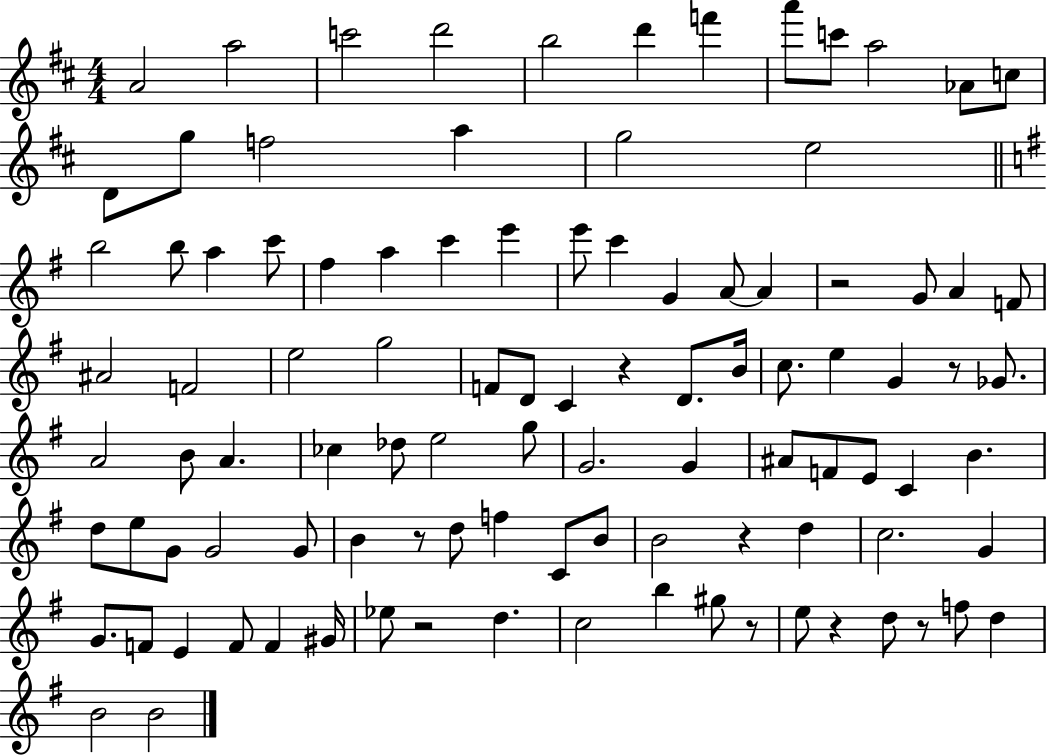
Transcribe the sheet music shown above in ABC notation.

X:1
T:
M:4/4
L:1/8
K:D
A4 a4 | =c'4 d'4 | b4 d'2 =f'2 | a' =c' a4 _A =c |
D g =f4 a2 | g4 e4 ||
K:Em
b4 b a2 c' | f2 a2 c'2 e'2 | e' c'2 G2 A- A2 | z4 G A2 =F |
^A4 =F4 | e4 g4 | =F D C2 z2 D3/2 B/2 | c3/2 e2 G2 z _G3/2 |
A4 B A3 | _c2 _d e4 g | G6 G2 | ^A =F E C2 B3 |
d e G G4 G | B2 z d =f2 C B | B4 z2 d2 | c6 G2 |
G3/2 =F E2 =F =F2 ^G/2 | _e z4 d3 | c4 b2 ^g z | e z2 d z =f d2 |
B4 B4 |]